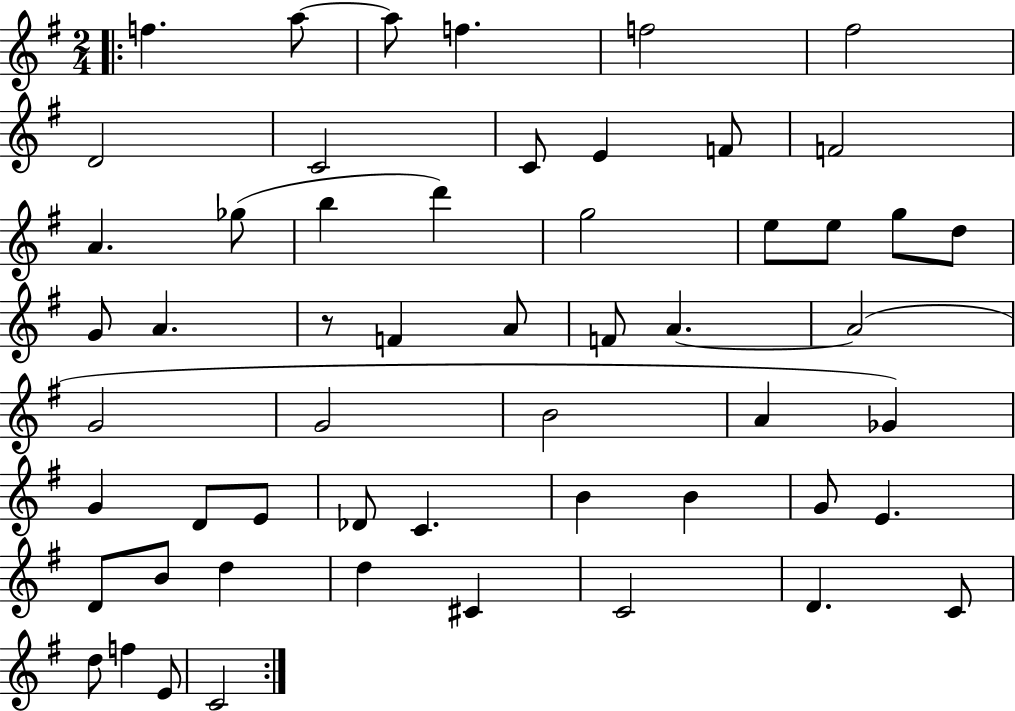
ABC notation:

X:1
T:
M:2/4
L:1/8
K:G
|: =f3 a- | a =f3 | =f4 | f4 |
D4 | C4 | C E2 =F | =F4 |
A3 (_g | b2 d'2) | g4 | e e g d |
G A3 | z =F2 A | =F A3- | (A4 |
G4 | G4 | B4 | A2 _G2) |
G2 D E | _D C3 | B2 B2 | G E3 |
D B d2 | d2 ^C2 | C4 | D3 C |
d =f2 E | C4 :|